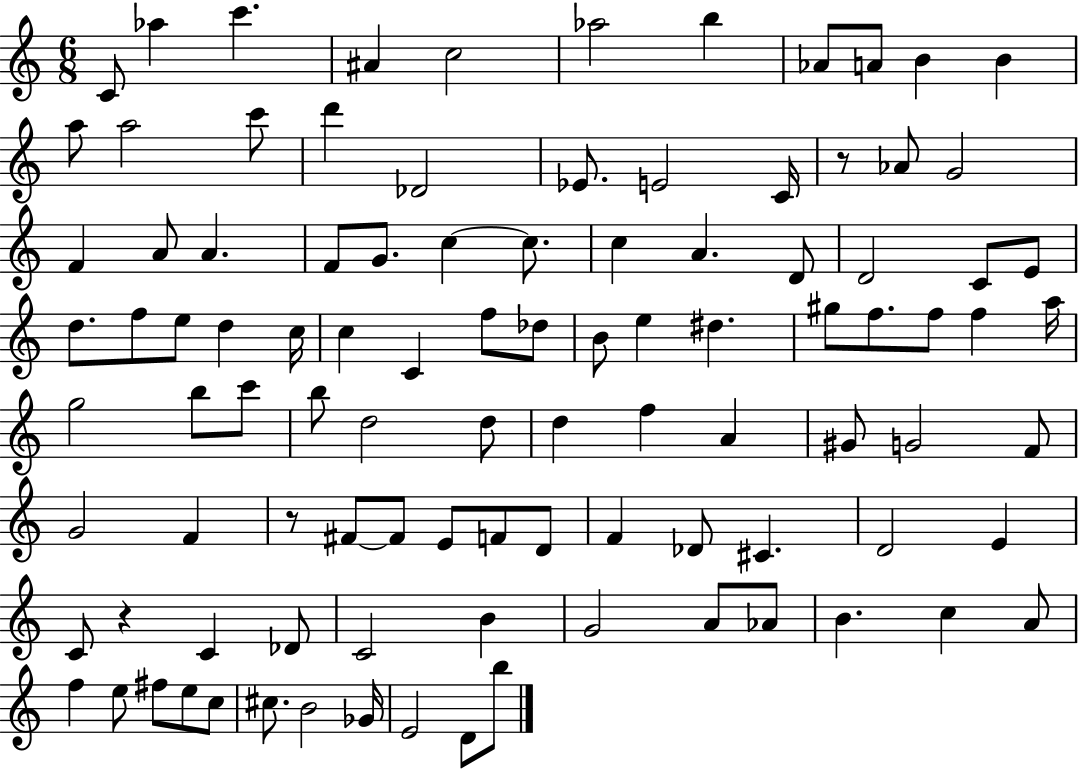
{
  \clef treble
  \numericTimeSignature
  \time 6/8
  \key c \major
  c'8 aes''4 c'''4. | ais'4 c''2 | aes''2 b''4 | aes'8 a'8 b'4 b'4 | \break a''8 a''2 c'''8 | d'''4 des'2 | ees'8. e'2 c'16 | r8 aes'8 g'2 | \break f'4 a'8 a'4. | f'8 g'8. c''4~ c''8. | c''4 a'4. d'8 | d'2 c'8 e'8 | \break d''8. f''8 e''8 d''4 c''16 | c''4 c'4 f''8 des''8 | b'8 e''4 dis''4. | gis''8 f''8. f''8 f''4 a''16 | \break g''2 b''8 c'''8 | b''8 d''2 d''8 | d''4 f''4 a'4 | gis'8 g'2 f'8 | \break g'2 f'4 | r8 fis'8~ fis'8 e'8 f'8 d'8 | f'4 des'8 cis'4. | d'2 e'4 | \break c'8 r4 c'4 des'8 | c'2 b'4 | g'2 a'8 aes'8 | b'4. c''4 a'8 | \break f''4 e''8 fis''8 e''8 c''8 | cis''8. b'2 ges'16 | e'2 d'8 b''8 | \bar "|."
}